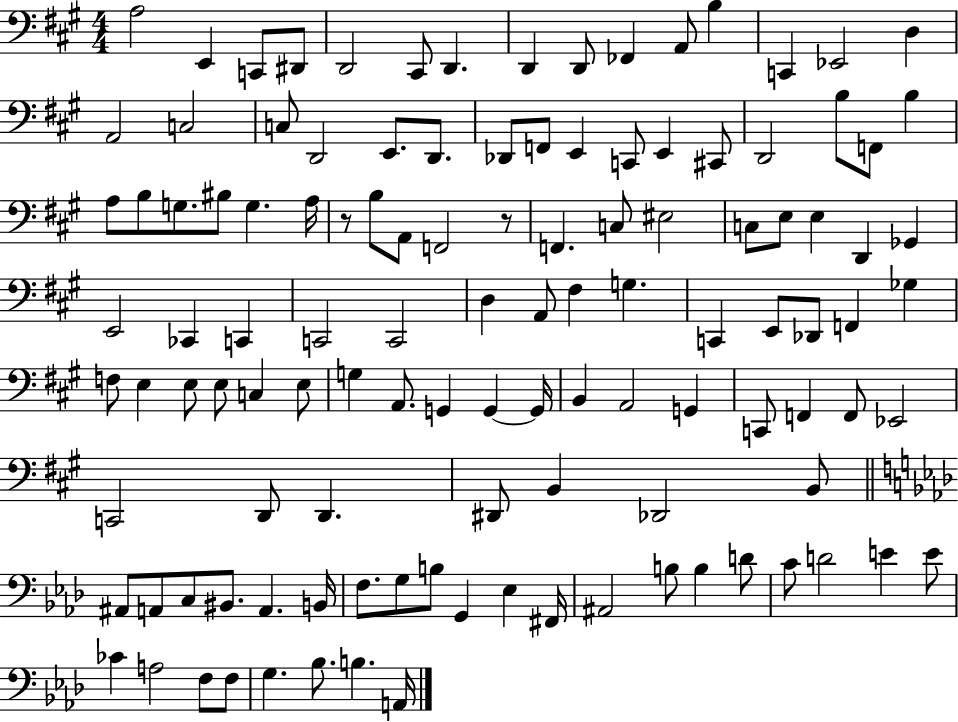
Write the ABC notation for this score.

X:1
T:
M:4/4
L:1/8
K:A clef=bass
A,4 E,,2 =C,, ^D,, | D,,4 C,, D,,3 | D,,2 D,, _F,,2 A,, B,2 | =C,,2 _E,,4 D,2 |
A,,4 =C,4 | =C, D,,4 E,,3/2 D,,3/2 | _D,, =F,, E,,2 =C,, E,,2 ^C,, | D,,4 B, =F,, B,2 |
A, B, =G,3/2 ^B, =G,3 A,/2 | z B, A,, =F,,4 z | =F,,3 =C, ^E,4 | =C, E, E,2 D,,2 _G,,2 |
E,,4 _C,,2 =C,,2 | =C,,4 =C,,4 | D,2 A,, F,2 =G,3 | =C,,2 E,, _D,, =F,,2 _G,2 |
=F, E,2 E, E, =C,2 E, | =G,2 A,,3/2 =G,,2 =G,,2- =G,,/2 | B,,2 A,,4 =G,,2 | =C,, =F,,2 =F,, _E,,4 |
=C,,4 D,, D,,3 | ^D,, B,,2 _D,,4 B,, ||
K:Ab clef=bass
^A,, =A,, C, ^B,,3/2 =A,,3 =B,,/2 | F,3/2 G, =B, G,,2 E,2 ^F,,/2 | ^A,,4 =B, =B,2 =D | C =D4 =E2 =E |
_C2 =A,4 F, F, | G,3 B,3/2 =B,3 =A,,/2 |]